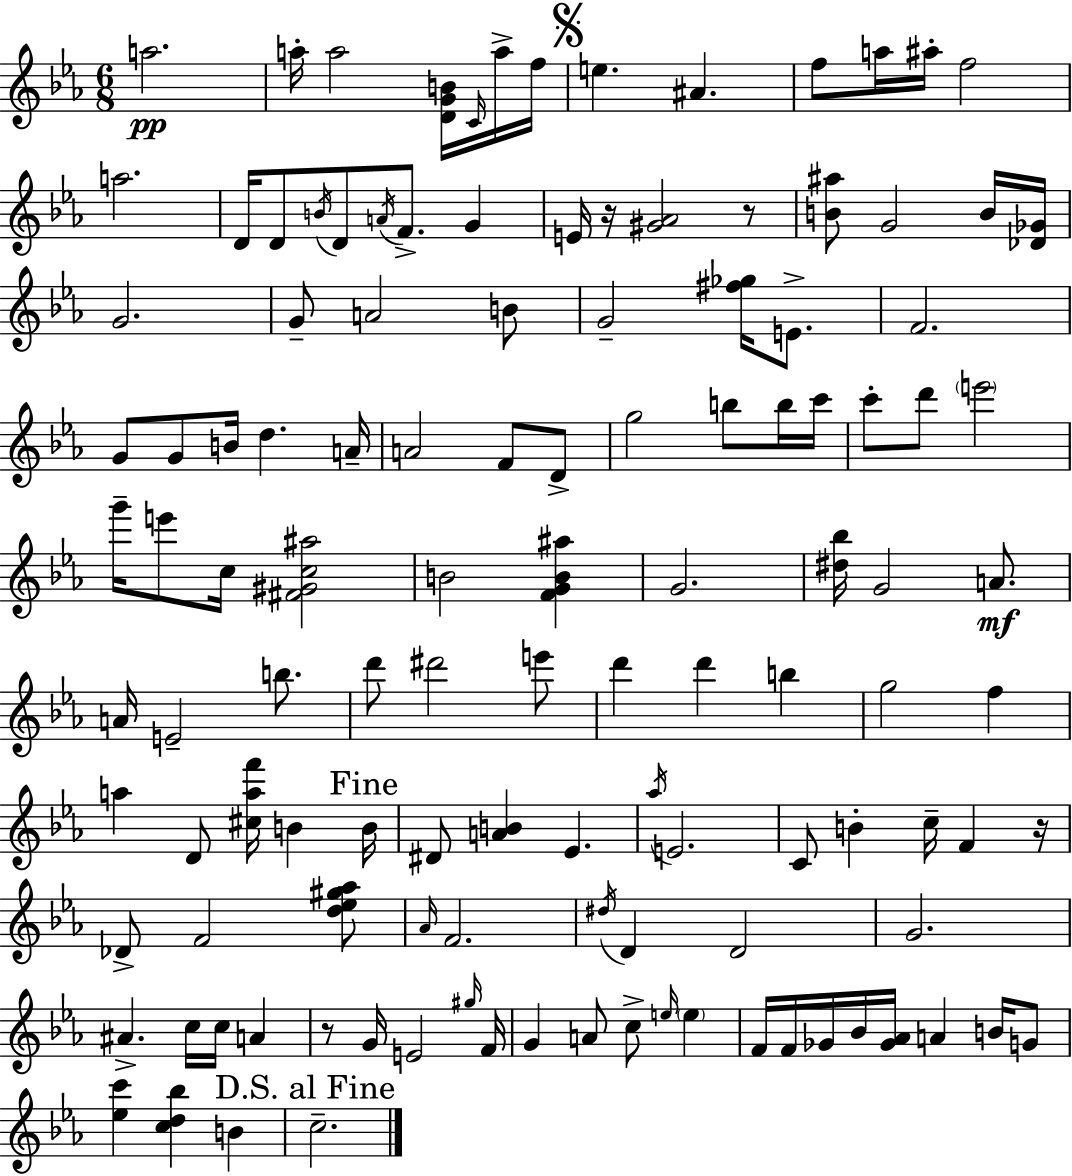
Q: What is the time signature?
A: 6/8